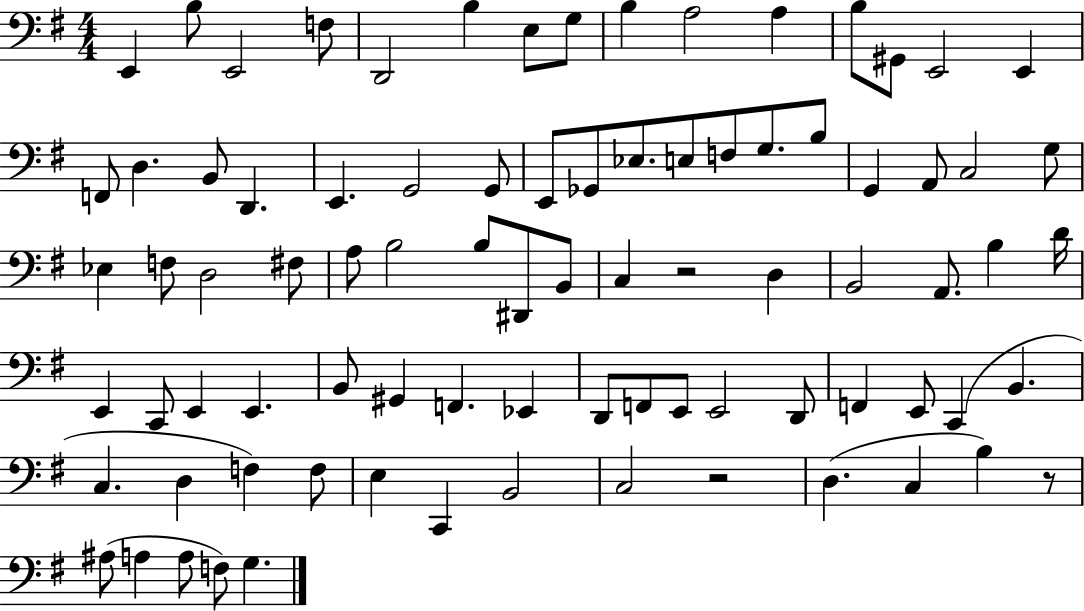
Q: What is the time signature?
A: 4/4